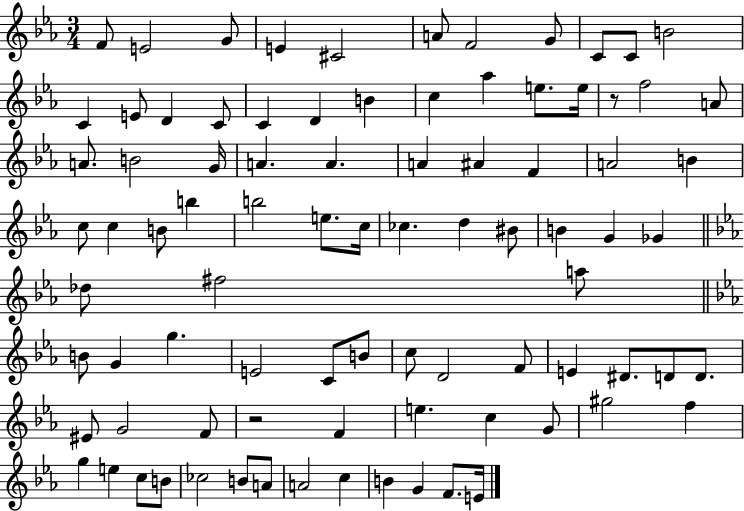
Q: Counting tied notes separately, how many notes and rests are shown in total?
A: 87